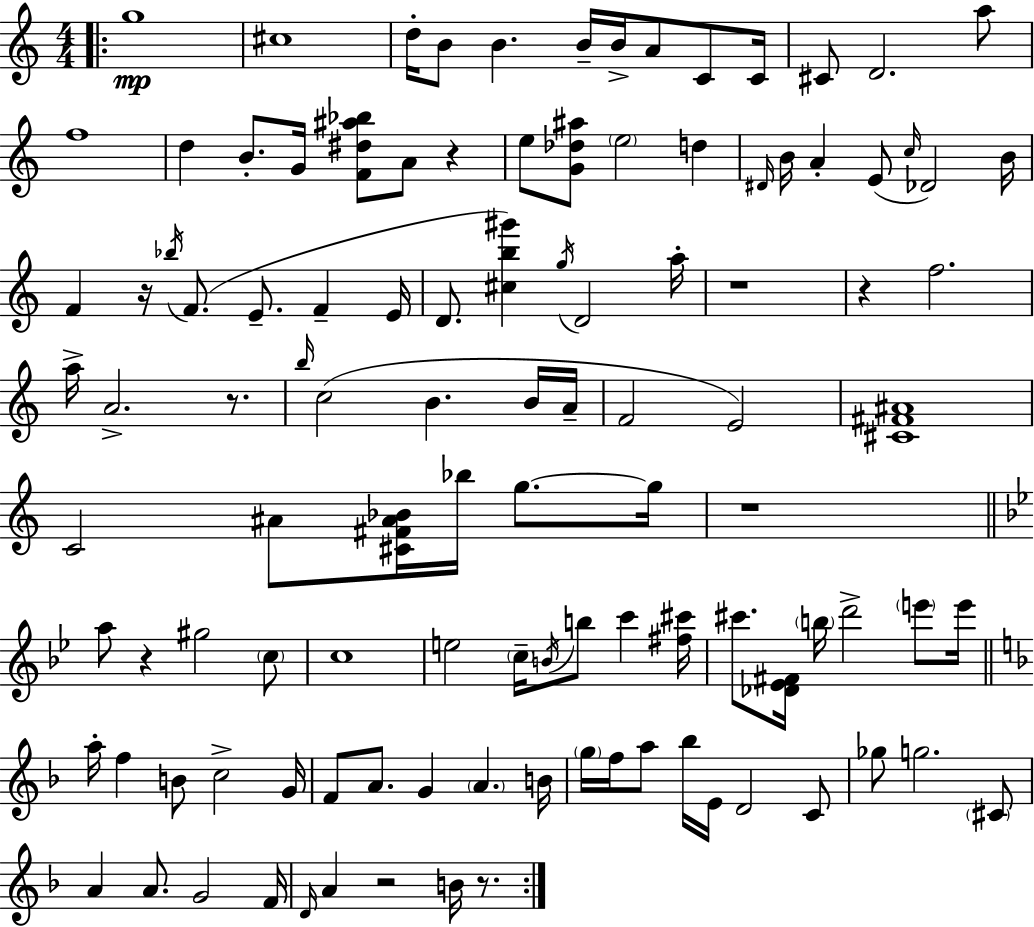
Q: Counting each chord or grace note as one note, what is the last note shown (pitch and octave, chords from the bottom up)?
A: B4